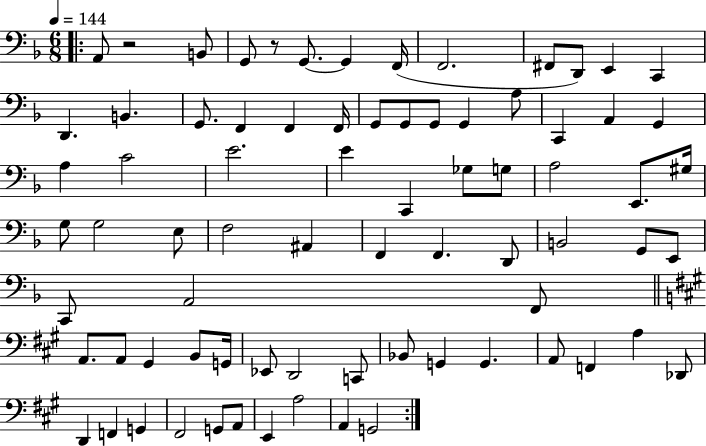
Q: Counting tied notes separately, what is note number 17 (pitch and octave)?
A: F2